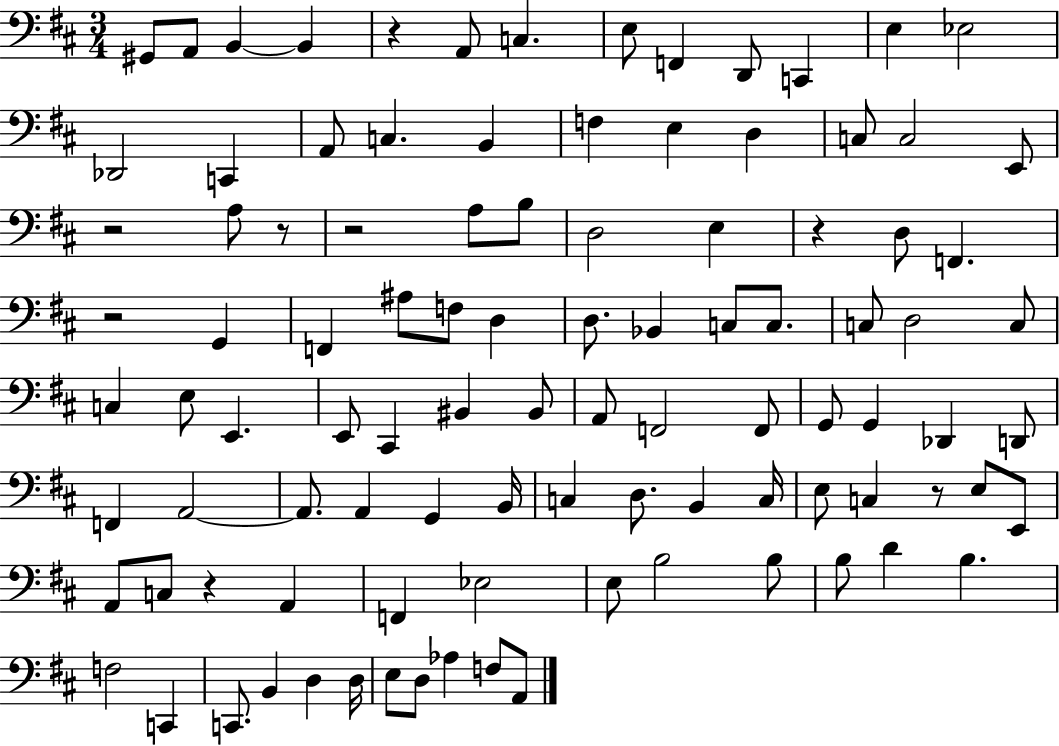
X:1
T:
M:3/4
L:1/8
K:D clef=bass
^G,, A,, B,,2- B,,2 | z2 A,, =C,3 | E, =F,,2 D,, =C,,2 | E,2 _E,4 |
_D,,4 =C,,2 | A,, =C,3 B,,2 | =F,2 E,2 D,2 | =C, =C,4 E,, |
z4 A, z | z4 A, B, | D,4 E,2 | z2 D, =F,,3 |
z4 G,,2 | =F,,2 ^A, =F, D,2 | D,3/2 _B,,2 =C, =C,3/2 | =C, D,4 =C, |
=C,2 E, E,,3 | E,, C,,2 ^B,,2 ^B,, | A,, =F,,4 =F,, | G,, G,,2 _D,,2 =D,, |
=F,,2 A,,4- | A,,3/2 A,,2 G,,2 B,,/2 | =C,2 D,3/2 B,,2 =C,/2 | E, =C,2 z E, E,, |
A,, =C, z2 A,,2 | =F,,2 _E,4 | E, B,4 B, | B, D2 B,3 |
=F,4 =C,,2 | =C,,3/2 B,,2 D,2 D,/2 | E, D, _A,2 =F, =A,, |]